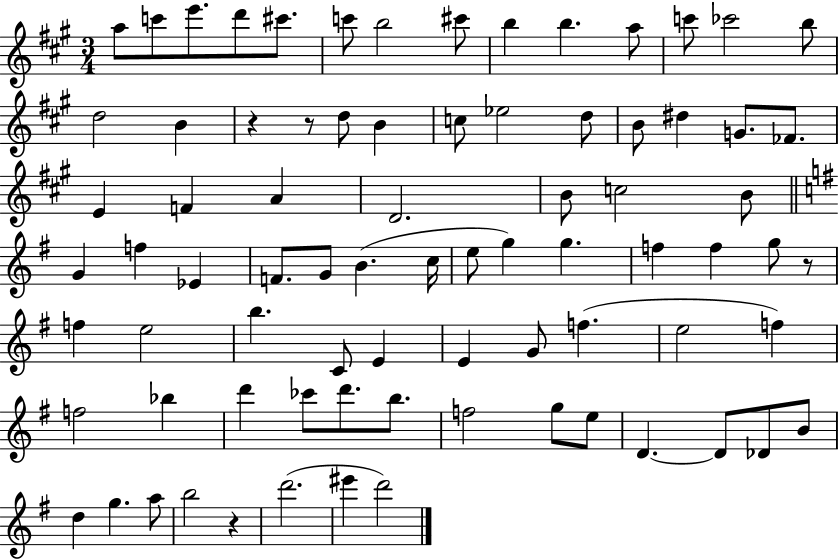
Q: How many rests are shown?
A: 4